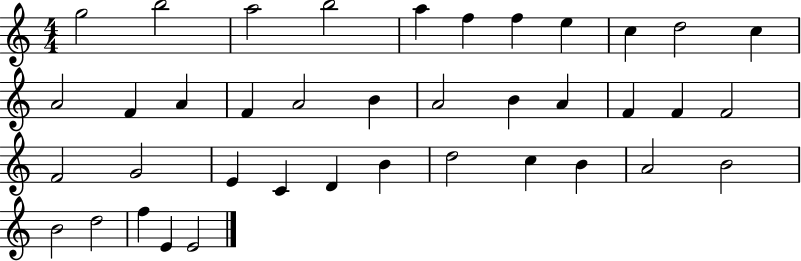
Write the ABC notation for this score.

X:1
T:
M:4/4
L:1/8
K:C
g4 b4 | a4 b4 | a2 f2 f2 e2 | c2 d4 c2 |
A4 F2 A2 | F2 A4 B2 | A4 B2 A2 | F2 F2 F4 |
F4 G4 | E2 C2 D2 B2 | d4 c2 B2 | A4 B4 |
B4 d4 | f2 E2 E4 |]